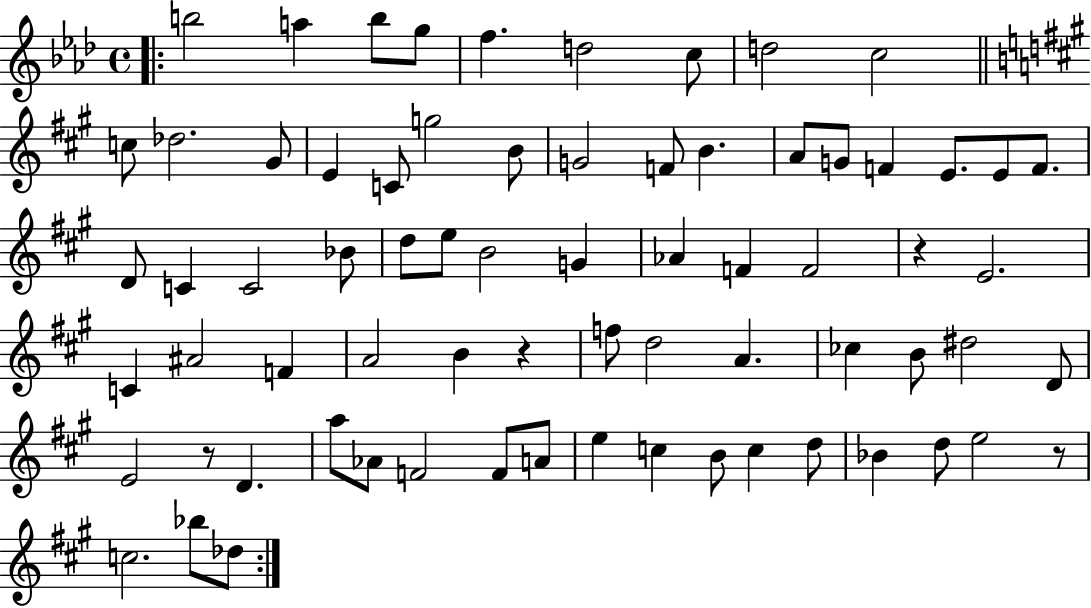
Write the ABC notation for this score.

X:1
T:
M:C
L:1/8
K:Ab
|: =b4 =a2 =b g | f3 =d4 c | =d4 c4 ||
K:A
=c _d6 G | E2 =C =g4 B | =G4 =F B3 | A =G =F2 E3/2 E =F3/2 |
D =C2 =C4 _B | d e B4 =G2 | _A2 =F2 =F4 | z2 E6 |
=C2 ^A4 =F2 | A4 B2 z2 | =f d4 A3 | _c2 B ^d4 =D |
E4 z D3 | a _A =F4 =F =A | e2 =c2 B =c2 d | _B2 d e4 z |
=c6 _b _d :|